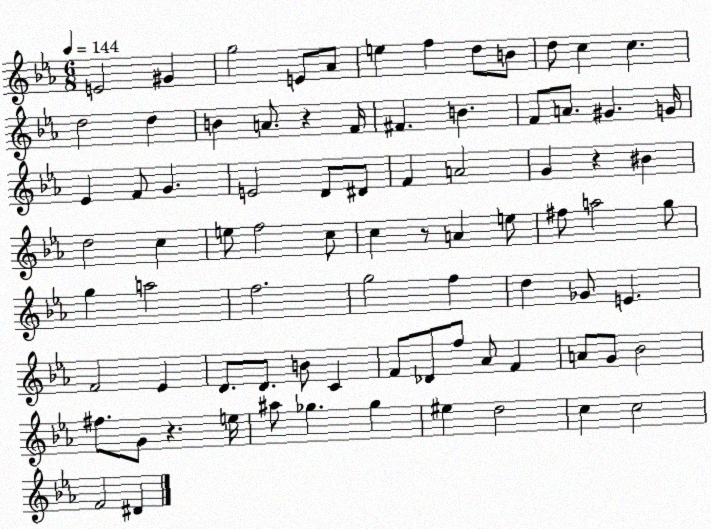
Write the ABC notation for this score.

X:1
T:
M:6/8
L:1/8
Q:1/4=144
K:Eb
=E4 ^G2 | g4 =E A | =e2 f2 d =B | d c2 c3 |
d4 d2 | =B2 =A3/2 z2 F/2 | ^F3 =B3 | F =A3/2 ^G3 =G/2 |
E2 F G3 | =E4 D ^D | F2 =A4 | G2 z2 ^B2 |
d4 c2 | =e f4 c | c2 z =A2 =e | ^f =a4 g |
g2 =a4 | f6 | g4 f2 | d2 _G =E3 |
F4 E2 | D3/2 D3/2 =B C2 | F _D f A F2 | =A G B4 |
^f3/2 G z3 =e/2 | ^a _g3 _g2 | ^e2 d4 | c2 c4 |
F4 ^D2 |]